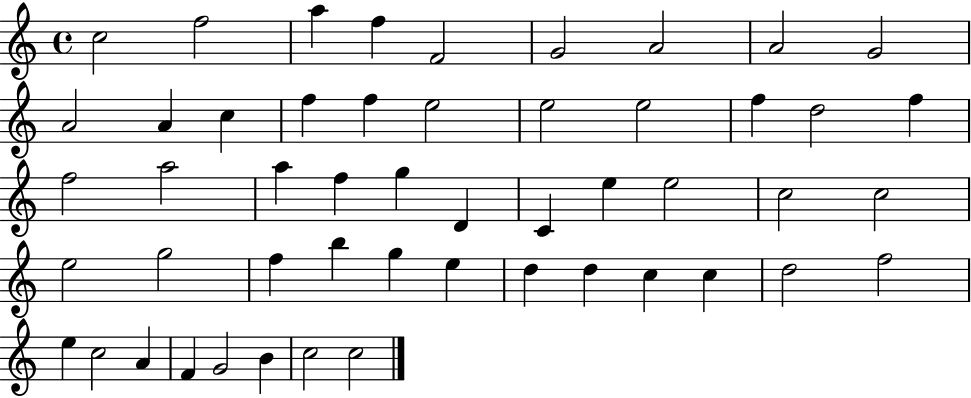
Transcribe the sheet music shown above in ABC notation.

X:1
T:
M:C
L:1/8
K:C
c4 f4 | a2 f2 F4 | G4 A4 | A4 G4 |
A4 A2 c2 | f2 f2 e4 | e4 e4 | f2 d4 f2 |
f4 a4 | a2 f2 g2 D2 | C2 e2 e4 | c4 c4 |
e4 g4 | f2 b2 g2 e2 | d2 d2 c2 c2 | d4 f4 |
e2 c4 A2 | F2 G4 B2 | c4 c4 |]